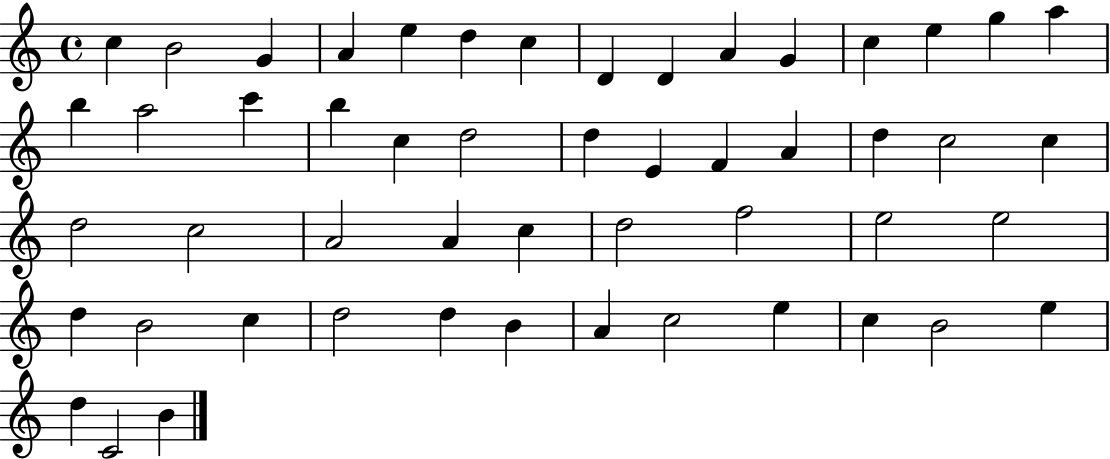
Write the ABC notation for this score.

X:1
T:
M:C
L:1/8
K:C
c2 B4 G2 | A2 e2 d2 c2 | D2 D2 A2 G2 | c2 e2 g2 a2 |
b2 a4 c'2 | b2 c2 d4 | d2 E2 F2 A2 | d2 c4 c2 |
d4 c4 | A4 A2 c2 | d4 f4 | e4 e4 |
d2 B4 c2 | d4 d2 B2 | A2 c4 e2 | c2 B4 e2 |
d2 C4 B2 |]